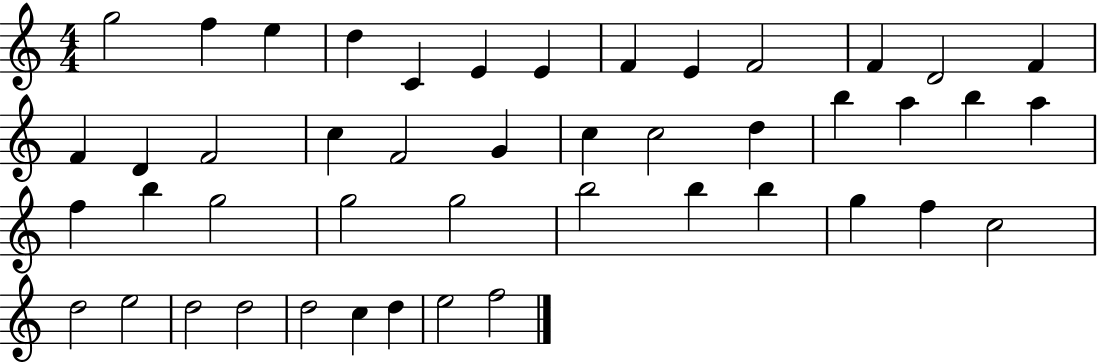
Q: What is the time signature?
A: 4/4